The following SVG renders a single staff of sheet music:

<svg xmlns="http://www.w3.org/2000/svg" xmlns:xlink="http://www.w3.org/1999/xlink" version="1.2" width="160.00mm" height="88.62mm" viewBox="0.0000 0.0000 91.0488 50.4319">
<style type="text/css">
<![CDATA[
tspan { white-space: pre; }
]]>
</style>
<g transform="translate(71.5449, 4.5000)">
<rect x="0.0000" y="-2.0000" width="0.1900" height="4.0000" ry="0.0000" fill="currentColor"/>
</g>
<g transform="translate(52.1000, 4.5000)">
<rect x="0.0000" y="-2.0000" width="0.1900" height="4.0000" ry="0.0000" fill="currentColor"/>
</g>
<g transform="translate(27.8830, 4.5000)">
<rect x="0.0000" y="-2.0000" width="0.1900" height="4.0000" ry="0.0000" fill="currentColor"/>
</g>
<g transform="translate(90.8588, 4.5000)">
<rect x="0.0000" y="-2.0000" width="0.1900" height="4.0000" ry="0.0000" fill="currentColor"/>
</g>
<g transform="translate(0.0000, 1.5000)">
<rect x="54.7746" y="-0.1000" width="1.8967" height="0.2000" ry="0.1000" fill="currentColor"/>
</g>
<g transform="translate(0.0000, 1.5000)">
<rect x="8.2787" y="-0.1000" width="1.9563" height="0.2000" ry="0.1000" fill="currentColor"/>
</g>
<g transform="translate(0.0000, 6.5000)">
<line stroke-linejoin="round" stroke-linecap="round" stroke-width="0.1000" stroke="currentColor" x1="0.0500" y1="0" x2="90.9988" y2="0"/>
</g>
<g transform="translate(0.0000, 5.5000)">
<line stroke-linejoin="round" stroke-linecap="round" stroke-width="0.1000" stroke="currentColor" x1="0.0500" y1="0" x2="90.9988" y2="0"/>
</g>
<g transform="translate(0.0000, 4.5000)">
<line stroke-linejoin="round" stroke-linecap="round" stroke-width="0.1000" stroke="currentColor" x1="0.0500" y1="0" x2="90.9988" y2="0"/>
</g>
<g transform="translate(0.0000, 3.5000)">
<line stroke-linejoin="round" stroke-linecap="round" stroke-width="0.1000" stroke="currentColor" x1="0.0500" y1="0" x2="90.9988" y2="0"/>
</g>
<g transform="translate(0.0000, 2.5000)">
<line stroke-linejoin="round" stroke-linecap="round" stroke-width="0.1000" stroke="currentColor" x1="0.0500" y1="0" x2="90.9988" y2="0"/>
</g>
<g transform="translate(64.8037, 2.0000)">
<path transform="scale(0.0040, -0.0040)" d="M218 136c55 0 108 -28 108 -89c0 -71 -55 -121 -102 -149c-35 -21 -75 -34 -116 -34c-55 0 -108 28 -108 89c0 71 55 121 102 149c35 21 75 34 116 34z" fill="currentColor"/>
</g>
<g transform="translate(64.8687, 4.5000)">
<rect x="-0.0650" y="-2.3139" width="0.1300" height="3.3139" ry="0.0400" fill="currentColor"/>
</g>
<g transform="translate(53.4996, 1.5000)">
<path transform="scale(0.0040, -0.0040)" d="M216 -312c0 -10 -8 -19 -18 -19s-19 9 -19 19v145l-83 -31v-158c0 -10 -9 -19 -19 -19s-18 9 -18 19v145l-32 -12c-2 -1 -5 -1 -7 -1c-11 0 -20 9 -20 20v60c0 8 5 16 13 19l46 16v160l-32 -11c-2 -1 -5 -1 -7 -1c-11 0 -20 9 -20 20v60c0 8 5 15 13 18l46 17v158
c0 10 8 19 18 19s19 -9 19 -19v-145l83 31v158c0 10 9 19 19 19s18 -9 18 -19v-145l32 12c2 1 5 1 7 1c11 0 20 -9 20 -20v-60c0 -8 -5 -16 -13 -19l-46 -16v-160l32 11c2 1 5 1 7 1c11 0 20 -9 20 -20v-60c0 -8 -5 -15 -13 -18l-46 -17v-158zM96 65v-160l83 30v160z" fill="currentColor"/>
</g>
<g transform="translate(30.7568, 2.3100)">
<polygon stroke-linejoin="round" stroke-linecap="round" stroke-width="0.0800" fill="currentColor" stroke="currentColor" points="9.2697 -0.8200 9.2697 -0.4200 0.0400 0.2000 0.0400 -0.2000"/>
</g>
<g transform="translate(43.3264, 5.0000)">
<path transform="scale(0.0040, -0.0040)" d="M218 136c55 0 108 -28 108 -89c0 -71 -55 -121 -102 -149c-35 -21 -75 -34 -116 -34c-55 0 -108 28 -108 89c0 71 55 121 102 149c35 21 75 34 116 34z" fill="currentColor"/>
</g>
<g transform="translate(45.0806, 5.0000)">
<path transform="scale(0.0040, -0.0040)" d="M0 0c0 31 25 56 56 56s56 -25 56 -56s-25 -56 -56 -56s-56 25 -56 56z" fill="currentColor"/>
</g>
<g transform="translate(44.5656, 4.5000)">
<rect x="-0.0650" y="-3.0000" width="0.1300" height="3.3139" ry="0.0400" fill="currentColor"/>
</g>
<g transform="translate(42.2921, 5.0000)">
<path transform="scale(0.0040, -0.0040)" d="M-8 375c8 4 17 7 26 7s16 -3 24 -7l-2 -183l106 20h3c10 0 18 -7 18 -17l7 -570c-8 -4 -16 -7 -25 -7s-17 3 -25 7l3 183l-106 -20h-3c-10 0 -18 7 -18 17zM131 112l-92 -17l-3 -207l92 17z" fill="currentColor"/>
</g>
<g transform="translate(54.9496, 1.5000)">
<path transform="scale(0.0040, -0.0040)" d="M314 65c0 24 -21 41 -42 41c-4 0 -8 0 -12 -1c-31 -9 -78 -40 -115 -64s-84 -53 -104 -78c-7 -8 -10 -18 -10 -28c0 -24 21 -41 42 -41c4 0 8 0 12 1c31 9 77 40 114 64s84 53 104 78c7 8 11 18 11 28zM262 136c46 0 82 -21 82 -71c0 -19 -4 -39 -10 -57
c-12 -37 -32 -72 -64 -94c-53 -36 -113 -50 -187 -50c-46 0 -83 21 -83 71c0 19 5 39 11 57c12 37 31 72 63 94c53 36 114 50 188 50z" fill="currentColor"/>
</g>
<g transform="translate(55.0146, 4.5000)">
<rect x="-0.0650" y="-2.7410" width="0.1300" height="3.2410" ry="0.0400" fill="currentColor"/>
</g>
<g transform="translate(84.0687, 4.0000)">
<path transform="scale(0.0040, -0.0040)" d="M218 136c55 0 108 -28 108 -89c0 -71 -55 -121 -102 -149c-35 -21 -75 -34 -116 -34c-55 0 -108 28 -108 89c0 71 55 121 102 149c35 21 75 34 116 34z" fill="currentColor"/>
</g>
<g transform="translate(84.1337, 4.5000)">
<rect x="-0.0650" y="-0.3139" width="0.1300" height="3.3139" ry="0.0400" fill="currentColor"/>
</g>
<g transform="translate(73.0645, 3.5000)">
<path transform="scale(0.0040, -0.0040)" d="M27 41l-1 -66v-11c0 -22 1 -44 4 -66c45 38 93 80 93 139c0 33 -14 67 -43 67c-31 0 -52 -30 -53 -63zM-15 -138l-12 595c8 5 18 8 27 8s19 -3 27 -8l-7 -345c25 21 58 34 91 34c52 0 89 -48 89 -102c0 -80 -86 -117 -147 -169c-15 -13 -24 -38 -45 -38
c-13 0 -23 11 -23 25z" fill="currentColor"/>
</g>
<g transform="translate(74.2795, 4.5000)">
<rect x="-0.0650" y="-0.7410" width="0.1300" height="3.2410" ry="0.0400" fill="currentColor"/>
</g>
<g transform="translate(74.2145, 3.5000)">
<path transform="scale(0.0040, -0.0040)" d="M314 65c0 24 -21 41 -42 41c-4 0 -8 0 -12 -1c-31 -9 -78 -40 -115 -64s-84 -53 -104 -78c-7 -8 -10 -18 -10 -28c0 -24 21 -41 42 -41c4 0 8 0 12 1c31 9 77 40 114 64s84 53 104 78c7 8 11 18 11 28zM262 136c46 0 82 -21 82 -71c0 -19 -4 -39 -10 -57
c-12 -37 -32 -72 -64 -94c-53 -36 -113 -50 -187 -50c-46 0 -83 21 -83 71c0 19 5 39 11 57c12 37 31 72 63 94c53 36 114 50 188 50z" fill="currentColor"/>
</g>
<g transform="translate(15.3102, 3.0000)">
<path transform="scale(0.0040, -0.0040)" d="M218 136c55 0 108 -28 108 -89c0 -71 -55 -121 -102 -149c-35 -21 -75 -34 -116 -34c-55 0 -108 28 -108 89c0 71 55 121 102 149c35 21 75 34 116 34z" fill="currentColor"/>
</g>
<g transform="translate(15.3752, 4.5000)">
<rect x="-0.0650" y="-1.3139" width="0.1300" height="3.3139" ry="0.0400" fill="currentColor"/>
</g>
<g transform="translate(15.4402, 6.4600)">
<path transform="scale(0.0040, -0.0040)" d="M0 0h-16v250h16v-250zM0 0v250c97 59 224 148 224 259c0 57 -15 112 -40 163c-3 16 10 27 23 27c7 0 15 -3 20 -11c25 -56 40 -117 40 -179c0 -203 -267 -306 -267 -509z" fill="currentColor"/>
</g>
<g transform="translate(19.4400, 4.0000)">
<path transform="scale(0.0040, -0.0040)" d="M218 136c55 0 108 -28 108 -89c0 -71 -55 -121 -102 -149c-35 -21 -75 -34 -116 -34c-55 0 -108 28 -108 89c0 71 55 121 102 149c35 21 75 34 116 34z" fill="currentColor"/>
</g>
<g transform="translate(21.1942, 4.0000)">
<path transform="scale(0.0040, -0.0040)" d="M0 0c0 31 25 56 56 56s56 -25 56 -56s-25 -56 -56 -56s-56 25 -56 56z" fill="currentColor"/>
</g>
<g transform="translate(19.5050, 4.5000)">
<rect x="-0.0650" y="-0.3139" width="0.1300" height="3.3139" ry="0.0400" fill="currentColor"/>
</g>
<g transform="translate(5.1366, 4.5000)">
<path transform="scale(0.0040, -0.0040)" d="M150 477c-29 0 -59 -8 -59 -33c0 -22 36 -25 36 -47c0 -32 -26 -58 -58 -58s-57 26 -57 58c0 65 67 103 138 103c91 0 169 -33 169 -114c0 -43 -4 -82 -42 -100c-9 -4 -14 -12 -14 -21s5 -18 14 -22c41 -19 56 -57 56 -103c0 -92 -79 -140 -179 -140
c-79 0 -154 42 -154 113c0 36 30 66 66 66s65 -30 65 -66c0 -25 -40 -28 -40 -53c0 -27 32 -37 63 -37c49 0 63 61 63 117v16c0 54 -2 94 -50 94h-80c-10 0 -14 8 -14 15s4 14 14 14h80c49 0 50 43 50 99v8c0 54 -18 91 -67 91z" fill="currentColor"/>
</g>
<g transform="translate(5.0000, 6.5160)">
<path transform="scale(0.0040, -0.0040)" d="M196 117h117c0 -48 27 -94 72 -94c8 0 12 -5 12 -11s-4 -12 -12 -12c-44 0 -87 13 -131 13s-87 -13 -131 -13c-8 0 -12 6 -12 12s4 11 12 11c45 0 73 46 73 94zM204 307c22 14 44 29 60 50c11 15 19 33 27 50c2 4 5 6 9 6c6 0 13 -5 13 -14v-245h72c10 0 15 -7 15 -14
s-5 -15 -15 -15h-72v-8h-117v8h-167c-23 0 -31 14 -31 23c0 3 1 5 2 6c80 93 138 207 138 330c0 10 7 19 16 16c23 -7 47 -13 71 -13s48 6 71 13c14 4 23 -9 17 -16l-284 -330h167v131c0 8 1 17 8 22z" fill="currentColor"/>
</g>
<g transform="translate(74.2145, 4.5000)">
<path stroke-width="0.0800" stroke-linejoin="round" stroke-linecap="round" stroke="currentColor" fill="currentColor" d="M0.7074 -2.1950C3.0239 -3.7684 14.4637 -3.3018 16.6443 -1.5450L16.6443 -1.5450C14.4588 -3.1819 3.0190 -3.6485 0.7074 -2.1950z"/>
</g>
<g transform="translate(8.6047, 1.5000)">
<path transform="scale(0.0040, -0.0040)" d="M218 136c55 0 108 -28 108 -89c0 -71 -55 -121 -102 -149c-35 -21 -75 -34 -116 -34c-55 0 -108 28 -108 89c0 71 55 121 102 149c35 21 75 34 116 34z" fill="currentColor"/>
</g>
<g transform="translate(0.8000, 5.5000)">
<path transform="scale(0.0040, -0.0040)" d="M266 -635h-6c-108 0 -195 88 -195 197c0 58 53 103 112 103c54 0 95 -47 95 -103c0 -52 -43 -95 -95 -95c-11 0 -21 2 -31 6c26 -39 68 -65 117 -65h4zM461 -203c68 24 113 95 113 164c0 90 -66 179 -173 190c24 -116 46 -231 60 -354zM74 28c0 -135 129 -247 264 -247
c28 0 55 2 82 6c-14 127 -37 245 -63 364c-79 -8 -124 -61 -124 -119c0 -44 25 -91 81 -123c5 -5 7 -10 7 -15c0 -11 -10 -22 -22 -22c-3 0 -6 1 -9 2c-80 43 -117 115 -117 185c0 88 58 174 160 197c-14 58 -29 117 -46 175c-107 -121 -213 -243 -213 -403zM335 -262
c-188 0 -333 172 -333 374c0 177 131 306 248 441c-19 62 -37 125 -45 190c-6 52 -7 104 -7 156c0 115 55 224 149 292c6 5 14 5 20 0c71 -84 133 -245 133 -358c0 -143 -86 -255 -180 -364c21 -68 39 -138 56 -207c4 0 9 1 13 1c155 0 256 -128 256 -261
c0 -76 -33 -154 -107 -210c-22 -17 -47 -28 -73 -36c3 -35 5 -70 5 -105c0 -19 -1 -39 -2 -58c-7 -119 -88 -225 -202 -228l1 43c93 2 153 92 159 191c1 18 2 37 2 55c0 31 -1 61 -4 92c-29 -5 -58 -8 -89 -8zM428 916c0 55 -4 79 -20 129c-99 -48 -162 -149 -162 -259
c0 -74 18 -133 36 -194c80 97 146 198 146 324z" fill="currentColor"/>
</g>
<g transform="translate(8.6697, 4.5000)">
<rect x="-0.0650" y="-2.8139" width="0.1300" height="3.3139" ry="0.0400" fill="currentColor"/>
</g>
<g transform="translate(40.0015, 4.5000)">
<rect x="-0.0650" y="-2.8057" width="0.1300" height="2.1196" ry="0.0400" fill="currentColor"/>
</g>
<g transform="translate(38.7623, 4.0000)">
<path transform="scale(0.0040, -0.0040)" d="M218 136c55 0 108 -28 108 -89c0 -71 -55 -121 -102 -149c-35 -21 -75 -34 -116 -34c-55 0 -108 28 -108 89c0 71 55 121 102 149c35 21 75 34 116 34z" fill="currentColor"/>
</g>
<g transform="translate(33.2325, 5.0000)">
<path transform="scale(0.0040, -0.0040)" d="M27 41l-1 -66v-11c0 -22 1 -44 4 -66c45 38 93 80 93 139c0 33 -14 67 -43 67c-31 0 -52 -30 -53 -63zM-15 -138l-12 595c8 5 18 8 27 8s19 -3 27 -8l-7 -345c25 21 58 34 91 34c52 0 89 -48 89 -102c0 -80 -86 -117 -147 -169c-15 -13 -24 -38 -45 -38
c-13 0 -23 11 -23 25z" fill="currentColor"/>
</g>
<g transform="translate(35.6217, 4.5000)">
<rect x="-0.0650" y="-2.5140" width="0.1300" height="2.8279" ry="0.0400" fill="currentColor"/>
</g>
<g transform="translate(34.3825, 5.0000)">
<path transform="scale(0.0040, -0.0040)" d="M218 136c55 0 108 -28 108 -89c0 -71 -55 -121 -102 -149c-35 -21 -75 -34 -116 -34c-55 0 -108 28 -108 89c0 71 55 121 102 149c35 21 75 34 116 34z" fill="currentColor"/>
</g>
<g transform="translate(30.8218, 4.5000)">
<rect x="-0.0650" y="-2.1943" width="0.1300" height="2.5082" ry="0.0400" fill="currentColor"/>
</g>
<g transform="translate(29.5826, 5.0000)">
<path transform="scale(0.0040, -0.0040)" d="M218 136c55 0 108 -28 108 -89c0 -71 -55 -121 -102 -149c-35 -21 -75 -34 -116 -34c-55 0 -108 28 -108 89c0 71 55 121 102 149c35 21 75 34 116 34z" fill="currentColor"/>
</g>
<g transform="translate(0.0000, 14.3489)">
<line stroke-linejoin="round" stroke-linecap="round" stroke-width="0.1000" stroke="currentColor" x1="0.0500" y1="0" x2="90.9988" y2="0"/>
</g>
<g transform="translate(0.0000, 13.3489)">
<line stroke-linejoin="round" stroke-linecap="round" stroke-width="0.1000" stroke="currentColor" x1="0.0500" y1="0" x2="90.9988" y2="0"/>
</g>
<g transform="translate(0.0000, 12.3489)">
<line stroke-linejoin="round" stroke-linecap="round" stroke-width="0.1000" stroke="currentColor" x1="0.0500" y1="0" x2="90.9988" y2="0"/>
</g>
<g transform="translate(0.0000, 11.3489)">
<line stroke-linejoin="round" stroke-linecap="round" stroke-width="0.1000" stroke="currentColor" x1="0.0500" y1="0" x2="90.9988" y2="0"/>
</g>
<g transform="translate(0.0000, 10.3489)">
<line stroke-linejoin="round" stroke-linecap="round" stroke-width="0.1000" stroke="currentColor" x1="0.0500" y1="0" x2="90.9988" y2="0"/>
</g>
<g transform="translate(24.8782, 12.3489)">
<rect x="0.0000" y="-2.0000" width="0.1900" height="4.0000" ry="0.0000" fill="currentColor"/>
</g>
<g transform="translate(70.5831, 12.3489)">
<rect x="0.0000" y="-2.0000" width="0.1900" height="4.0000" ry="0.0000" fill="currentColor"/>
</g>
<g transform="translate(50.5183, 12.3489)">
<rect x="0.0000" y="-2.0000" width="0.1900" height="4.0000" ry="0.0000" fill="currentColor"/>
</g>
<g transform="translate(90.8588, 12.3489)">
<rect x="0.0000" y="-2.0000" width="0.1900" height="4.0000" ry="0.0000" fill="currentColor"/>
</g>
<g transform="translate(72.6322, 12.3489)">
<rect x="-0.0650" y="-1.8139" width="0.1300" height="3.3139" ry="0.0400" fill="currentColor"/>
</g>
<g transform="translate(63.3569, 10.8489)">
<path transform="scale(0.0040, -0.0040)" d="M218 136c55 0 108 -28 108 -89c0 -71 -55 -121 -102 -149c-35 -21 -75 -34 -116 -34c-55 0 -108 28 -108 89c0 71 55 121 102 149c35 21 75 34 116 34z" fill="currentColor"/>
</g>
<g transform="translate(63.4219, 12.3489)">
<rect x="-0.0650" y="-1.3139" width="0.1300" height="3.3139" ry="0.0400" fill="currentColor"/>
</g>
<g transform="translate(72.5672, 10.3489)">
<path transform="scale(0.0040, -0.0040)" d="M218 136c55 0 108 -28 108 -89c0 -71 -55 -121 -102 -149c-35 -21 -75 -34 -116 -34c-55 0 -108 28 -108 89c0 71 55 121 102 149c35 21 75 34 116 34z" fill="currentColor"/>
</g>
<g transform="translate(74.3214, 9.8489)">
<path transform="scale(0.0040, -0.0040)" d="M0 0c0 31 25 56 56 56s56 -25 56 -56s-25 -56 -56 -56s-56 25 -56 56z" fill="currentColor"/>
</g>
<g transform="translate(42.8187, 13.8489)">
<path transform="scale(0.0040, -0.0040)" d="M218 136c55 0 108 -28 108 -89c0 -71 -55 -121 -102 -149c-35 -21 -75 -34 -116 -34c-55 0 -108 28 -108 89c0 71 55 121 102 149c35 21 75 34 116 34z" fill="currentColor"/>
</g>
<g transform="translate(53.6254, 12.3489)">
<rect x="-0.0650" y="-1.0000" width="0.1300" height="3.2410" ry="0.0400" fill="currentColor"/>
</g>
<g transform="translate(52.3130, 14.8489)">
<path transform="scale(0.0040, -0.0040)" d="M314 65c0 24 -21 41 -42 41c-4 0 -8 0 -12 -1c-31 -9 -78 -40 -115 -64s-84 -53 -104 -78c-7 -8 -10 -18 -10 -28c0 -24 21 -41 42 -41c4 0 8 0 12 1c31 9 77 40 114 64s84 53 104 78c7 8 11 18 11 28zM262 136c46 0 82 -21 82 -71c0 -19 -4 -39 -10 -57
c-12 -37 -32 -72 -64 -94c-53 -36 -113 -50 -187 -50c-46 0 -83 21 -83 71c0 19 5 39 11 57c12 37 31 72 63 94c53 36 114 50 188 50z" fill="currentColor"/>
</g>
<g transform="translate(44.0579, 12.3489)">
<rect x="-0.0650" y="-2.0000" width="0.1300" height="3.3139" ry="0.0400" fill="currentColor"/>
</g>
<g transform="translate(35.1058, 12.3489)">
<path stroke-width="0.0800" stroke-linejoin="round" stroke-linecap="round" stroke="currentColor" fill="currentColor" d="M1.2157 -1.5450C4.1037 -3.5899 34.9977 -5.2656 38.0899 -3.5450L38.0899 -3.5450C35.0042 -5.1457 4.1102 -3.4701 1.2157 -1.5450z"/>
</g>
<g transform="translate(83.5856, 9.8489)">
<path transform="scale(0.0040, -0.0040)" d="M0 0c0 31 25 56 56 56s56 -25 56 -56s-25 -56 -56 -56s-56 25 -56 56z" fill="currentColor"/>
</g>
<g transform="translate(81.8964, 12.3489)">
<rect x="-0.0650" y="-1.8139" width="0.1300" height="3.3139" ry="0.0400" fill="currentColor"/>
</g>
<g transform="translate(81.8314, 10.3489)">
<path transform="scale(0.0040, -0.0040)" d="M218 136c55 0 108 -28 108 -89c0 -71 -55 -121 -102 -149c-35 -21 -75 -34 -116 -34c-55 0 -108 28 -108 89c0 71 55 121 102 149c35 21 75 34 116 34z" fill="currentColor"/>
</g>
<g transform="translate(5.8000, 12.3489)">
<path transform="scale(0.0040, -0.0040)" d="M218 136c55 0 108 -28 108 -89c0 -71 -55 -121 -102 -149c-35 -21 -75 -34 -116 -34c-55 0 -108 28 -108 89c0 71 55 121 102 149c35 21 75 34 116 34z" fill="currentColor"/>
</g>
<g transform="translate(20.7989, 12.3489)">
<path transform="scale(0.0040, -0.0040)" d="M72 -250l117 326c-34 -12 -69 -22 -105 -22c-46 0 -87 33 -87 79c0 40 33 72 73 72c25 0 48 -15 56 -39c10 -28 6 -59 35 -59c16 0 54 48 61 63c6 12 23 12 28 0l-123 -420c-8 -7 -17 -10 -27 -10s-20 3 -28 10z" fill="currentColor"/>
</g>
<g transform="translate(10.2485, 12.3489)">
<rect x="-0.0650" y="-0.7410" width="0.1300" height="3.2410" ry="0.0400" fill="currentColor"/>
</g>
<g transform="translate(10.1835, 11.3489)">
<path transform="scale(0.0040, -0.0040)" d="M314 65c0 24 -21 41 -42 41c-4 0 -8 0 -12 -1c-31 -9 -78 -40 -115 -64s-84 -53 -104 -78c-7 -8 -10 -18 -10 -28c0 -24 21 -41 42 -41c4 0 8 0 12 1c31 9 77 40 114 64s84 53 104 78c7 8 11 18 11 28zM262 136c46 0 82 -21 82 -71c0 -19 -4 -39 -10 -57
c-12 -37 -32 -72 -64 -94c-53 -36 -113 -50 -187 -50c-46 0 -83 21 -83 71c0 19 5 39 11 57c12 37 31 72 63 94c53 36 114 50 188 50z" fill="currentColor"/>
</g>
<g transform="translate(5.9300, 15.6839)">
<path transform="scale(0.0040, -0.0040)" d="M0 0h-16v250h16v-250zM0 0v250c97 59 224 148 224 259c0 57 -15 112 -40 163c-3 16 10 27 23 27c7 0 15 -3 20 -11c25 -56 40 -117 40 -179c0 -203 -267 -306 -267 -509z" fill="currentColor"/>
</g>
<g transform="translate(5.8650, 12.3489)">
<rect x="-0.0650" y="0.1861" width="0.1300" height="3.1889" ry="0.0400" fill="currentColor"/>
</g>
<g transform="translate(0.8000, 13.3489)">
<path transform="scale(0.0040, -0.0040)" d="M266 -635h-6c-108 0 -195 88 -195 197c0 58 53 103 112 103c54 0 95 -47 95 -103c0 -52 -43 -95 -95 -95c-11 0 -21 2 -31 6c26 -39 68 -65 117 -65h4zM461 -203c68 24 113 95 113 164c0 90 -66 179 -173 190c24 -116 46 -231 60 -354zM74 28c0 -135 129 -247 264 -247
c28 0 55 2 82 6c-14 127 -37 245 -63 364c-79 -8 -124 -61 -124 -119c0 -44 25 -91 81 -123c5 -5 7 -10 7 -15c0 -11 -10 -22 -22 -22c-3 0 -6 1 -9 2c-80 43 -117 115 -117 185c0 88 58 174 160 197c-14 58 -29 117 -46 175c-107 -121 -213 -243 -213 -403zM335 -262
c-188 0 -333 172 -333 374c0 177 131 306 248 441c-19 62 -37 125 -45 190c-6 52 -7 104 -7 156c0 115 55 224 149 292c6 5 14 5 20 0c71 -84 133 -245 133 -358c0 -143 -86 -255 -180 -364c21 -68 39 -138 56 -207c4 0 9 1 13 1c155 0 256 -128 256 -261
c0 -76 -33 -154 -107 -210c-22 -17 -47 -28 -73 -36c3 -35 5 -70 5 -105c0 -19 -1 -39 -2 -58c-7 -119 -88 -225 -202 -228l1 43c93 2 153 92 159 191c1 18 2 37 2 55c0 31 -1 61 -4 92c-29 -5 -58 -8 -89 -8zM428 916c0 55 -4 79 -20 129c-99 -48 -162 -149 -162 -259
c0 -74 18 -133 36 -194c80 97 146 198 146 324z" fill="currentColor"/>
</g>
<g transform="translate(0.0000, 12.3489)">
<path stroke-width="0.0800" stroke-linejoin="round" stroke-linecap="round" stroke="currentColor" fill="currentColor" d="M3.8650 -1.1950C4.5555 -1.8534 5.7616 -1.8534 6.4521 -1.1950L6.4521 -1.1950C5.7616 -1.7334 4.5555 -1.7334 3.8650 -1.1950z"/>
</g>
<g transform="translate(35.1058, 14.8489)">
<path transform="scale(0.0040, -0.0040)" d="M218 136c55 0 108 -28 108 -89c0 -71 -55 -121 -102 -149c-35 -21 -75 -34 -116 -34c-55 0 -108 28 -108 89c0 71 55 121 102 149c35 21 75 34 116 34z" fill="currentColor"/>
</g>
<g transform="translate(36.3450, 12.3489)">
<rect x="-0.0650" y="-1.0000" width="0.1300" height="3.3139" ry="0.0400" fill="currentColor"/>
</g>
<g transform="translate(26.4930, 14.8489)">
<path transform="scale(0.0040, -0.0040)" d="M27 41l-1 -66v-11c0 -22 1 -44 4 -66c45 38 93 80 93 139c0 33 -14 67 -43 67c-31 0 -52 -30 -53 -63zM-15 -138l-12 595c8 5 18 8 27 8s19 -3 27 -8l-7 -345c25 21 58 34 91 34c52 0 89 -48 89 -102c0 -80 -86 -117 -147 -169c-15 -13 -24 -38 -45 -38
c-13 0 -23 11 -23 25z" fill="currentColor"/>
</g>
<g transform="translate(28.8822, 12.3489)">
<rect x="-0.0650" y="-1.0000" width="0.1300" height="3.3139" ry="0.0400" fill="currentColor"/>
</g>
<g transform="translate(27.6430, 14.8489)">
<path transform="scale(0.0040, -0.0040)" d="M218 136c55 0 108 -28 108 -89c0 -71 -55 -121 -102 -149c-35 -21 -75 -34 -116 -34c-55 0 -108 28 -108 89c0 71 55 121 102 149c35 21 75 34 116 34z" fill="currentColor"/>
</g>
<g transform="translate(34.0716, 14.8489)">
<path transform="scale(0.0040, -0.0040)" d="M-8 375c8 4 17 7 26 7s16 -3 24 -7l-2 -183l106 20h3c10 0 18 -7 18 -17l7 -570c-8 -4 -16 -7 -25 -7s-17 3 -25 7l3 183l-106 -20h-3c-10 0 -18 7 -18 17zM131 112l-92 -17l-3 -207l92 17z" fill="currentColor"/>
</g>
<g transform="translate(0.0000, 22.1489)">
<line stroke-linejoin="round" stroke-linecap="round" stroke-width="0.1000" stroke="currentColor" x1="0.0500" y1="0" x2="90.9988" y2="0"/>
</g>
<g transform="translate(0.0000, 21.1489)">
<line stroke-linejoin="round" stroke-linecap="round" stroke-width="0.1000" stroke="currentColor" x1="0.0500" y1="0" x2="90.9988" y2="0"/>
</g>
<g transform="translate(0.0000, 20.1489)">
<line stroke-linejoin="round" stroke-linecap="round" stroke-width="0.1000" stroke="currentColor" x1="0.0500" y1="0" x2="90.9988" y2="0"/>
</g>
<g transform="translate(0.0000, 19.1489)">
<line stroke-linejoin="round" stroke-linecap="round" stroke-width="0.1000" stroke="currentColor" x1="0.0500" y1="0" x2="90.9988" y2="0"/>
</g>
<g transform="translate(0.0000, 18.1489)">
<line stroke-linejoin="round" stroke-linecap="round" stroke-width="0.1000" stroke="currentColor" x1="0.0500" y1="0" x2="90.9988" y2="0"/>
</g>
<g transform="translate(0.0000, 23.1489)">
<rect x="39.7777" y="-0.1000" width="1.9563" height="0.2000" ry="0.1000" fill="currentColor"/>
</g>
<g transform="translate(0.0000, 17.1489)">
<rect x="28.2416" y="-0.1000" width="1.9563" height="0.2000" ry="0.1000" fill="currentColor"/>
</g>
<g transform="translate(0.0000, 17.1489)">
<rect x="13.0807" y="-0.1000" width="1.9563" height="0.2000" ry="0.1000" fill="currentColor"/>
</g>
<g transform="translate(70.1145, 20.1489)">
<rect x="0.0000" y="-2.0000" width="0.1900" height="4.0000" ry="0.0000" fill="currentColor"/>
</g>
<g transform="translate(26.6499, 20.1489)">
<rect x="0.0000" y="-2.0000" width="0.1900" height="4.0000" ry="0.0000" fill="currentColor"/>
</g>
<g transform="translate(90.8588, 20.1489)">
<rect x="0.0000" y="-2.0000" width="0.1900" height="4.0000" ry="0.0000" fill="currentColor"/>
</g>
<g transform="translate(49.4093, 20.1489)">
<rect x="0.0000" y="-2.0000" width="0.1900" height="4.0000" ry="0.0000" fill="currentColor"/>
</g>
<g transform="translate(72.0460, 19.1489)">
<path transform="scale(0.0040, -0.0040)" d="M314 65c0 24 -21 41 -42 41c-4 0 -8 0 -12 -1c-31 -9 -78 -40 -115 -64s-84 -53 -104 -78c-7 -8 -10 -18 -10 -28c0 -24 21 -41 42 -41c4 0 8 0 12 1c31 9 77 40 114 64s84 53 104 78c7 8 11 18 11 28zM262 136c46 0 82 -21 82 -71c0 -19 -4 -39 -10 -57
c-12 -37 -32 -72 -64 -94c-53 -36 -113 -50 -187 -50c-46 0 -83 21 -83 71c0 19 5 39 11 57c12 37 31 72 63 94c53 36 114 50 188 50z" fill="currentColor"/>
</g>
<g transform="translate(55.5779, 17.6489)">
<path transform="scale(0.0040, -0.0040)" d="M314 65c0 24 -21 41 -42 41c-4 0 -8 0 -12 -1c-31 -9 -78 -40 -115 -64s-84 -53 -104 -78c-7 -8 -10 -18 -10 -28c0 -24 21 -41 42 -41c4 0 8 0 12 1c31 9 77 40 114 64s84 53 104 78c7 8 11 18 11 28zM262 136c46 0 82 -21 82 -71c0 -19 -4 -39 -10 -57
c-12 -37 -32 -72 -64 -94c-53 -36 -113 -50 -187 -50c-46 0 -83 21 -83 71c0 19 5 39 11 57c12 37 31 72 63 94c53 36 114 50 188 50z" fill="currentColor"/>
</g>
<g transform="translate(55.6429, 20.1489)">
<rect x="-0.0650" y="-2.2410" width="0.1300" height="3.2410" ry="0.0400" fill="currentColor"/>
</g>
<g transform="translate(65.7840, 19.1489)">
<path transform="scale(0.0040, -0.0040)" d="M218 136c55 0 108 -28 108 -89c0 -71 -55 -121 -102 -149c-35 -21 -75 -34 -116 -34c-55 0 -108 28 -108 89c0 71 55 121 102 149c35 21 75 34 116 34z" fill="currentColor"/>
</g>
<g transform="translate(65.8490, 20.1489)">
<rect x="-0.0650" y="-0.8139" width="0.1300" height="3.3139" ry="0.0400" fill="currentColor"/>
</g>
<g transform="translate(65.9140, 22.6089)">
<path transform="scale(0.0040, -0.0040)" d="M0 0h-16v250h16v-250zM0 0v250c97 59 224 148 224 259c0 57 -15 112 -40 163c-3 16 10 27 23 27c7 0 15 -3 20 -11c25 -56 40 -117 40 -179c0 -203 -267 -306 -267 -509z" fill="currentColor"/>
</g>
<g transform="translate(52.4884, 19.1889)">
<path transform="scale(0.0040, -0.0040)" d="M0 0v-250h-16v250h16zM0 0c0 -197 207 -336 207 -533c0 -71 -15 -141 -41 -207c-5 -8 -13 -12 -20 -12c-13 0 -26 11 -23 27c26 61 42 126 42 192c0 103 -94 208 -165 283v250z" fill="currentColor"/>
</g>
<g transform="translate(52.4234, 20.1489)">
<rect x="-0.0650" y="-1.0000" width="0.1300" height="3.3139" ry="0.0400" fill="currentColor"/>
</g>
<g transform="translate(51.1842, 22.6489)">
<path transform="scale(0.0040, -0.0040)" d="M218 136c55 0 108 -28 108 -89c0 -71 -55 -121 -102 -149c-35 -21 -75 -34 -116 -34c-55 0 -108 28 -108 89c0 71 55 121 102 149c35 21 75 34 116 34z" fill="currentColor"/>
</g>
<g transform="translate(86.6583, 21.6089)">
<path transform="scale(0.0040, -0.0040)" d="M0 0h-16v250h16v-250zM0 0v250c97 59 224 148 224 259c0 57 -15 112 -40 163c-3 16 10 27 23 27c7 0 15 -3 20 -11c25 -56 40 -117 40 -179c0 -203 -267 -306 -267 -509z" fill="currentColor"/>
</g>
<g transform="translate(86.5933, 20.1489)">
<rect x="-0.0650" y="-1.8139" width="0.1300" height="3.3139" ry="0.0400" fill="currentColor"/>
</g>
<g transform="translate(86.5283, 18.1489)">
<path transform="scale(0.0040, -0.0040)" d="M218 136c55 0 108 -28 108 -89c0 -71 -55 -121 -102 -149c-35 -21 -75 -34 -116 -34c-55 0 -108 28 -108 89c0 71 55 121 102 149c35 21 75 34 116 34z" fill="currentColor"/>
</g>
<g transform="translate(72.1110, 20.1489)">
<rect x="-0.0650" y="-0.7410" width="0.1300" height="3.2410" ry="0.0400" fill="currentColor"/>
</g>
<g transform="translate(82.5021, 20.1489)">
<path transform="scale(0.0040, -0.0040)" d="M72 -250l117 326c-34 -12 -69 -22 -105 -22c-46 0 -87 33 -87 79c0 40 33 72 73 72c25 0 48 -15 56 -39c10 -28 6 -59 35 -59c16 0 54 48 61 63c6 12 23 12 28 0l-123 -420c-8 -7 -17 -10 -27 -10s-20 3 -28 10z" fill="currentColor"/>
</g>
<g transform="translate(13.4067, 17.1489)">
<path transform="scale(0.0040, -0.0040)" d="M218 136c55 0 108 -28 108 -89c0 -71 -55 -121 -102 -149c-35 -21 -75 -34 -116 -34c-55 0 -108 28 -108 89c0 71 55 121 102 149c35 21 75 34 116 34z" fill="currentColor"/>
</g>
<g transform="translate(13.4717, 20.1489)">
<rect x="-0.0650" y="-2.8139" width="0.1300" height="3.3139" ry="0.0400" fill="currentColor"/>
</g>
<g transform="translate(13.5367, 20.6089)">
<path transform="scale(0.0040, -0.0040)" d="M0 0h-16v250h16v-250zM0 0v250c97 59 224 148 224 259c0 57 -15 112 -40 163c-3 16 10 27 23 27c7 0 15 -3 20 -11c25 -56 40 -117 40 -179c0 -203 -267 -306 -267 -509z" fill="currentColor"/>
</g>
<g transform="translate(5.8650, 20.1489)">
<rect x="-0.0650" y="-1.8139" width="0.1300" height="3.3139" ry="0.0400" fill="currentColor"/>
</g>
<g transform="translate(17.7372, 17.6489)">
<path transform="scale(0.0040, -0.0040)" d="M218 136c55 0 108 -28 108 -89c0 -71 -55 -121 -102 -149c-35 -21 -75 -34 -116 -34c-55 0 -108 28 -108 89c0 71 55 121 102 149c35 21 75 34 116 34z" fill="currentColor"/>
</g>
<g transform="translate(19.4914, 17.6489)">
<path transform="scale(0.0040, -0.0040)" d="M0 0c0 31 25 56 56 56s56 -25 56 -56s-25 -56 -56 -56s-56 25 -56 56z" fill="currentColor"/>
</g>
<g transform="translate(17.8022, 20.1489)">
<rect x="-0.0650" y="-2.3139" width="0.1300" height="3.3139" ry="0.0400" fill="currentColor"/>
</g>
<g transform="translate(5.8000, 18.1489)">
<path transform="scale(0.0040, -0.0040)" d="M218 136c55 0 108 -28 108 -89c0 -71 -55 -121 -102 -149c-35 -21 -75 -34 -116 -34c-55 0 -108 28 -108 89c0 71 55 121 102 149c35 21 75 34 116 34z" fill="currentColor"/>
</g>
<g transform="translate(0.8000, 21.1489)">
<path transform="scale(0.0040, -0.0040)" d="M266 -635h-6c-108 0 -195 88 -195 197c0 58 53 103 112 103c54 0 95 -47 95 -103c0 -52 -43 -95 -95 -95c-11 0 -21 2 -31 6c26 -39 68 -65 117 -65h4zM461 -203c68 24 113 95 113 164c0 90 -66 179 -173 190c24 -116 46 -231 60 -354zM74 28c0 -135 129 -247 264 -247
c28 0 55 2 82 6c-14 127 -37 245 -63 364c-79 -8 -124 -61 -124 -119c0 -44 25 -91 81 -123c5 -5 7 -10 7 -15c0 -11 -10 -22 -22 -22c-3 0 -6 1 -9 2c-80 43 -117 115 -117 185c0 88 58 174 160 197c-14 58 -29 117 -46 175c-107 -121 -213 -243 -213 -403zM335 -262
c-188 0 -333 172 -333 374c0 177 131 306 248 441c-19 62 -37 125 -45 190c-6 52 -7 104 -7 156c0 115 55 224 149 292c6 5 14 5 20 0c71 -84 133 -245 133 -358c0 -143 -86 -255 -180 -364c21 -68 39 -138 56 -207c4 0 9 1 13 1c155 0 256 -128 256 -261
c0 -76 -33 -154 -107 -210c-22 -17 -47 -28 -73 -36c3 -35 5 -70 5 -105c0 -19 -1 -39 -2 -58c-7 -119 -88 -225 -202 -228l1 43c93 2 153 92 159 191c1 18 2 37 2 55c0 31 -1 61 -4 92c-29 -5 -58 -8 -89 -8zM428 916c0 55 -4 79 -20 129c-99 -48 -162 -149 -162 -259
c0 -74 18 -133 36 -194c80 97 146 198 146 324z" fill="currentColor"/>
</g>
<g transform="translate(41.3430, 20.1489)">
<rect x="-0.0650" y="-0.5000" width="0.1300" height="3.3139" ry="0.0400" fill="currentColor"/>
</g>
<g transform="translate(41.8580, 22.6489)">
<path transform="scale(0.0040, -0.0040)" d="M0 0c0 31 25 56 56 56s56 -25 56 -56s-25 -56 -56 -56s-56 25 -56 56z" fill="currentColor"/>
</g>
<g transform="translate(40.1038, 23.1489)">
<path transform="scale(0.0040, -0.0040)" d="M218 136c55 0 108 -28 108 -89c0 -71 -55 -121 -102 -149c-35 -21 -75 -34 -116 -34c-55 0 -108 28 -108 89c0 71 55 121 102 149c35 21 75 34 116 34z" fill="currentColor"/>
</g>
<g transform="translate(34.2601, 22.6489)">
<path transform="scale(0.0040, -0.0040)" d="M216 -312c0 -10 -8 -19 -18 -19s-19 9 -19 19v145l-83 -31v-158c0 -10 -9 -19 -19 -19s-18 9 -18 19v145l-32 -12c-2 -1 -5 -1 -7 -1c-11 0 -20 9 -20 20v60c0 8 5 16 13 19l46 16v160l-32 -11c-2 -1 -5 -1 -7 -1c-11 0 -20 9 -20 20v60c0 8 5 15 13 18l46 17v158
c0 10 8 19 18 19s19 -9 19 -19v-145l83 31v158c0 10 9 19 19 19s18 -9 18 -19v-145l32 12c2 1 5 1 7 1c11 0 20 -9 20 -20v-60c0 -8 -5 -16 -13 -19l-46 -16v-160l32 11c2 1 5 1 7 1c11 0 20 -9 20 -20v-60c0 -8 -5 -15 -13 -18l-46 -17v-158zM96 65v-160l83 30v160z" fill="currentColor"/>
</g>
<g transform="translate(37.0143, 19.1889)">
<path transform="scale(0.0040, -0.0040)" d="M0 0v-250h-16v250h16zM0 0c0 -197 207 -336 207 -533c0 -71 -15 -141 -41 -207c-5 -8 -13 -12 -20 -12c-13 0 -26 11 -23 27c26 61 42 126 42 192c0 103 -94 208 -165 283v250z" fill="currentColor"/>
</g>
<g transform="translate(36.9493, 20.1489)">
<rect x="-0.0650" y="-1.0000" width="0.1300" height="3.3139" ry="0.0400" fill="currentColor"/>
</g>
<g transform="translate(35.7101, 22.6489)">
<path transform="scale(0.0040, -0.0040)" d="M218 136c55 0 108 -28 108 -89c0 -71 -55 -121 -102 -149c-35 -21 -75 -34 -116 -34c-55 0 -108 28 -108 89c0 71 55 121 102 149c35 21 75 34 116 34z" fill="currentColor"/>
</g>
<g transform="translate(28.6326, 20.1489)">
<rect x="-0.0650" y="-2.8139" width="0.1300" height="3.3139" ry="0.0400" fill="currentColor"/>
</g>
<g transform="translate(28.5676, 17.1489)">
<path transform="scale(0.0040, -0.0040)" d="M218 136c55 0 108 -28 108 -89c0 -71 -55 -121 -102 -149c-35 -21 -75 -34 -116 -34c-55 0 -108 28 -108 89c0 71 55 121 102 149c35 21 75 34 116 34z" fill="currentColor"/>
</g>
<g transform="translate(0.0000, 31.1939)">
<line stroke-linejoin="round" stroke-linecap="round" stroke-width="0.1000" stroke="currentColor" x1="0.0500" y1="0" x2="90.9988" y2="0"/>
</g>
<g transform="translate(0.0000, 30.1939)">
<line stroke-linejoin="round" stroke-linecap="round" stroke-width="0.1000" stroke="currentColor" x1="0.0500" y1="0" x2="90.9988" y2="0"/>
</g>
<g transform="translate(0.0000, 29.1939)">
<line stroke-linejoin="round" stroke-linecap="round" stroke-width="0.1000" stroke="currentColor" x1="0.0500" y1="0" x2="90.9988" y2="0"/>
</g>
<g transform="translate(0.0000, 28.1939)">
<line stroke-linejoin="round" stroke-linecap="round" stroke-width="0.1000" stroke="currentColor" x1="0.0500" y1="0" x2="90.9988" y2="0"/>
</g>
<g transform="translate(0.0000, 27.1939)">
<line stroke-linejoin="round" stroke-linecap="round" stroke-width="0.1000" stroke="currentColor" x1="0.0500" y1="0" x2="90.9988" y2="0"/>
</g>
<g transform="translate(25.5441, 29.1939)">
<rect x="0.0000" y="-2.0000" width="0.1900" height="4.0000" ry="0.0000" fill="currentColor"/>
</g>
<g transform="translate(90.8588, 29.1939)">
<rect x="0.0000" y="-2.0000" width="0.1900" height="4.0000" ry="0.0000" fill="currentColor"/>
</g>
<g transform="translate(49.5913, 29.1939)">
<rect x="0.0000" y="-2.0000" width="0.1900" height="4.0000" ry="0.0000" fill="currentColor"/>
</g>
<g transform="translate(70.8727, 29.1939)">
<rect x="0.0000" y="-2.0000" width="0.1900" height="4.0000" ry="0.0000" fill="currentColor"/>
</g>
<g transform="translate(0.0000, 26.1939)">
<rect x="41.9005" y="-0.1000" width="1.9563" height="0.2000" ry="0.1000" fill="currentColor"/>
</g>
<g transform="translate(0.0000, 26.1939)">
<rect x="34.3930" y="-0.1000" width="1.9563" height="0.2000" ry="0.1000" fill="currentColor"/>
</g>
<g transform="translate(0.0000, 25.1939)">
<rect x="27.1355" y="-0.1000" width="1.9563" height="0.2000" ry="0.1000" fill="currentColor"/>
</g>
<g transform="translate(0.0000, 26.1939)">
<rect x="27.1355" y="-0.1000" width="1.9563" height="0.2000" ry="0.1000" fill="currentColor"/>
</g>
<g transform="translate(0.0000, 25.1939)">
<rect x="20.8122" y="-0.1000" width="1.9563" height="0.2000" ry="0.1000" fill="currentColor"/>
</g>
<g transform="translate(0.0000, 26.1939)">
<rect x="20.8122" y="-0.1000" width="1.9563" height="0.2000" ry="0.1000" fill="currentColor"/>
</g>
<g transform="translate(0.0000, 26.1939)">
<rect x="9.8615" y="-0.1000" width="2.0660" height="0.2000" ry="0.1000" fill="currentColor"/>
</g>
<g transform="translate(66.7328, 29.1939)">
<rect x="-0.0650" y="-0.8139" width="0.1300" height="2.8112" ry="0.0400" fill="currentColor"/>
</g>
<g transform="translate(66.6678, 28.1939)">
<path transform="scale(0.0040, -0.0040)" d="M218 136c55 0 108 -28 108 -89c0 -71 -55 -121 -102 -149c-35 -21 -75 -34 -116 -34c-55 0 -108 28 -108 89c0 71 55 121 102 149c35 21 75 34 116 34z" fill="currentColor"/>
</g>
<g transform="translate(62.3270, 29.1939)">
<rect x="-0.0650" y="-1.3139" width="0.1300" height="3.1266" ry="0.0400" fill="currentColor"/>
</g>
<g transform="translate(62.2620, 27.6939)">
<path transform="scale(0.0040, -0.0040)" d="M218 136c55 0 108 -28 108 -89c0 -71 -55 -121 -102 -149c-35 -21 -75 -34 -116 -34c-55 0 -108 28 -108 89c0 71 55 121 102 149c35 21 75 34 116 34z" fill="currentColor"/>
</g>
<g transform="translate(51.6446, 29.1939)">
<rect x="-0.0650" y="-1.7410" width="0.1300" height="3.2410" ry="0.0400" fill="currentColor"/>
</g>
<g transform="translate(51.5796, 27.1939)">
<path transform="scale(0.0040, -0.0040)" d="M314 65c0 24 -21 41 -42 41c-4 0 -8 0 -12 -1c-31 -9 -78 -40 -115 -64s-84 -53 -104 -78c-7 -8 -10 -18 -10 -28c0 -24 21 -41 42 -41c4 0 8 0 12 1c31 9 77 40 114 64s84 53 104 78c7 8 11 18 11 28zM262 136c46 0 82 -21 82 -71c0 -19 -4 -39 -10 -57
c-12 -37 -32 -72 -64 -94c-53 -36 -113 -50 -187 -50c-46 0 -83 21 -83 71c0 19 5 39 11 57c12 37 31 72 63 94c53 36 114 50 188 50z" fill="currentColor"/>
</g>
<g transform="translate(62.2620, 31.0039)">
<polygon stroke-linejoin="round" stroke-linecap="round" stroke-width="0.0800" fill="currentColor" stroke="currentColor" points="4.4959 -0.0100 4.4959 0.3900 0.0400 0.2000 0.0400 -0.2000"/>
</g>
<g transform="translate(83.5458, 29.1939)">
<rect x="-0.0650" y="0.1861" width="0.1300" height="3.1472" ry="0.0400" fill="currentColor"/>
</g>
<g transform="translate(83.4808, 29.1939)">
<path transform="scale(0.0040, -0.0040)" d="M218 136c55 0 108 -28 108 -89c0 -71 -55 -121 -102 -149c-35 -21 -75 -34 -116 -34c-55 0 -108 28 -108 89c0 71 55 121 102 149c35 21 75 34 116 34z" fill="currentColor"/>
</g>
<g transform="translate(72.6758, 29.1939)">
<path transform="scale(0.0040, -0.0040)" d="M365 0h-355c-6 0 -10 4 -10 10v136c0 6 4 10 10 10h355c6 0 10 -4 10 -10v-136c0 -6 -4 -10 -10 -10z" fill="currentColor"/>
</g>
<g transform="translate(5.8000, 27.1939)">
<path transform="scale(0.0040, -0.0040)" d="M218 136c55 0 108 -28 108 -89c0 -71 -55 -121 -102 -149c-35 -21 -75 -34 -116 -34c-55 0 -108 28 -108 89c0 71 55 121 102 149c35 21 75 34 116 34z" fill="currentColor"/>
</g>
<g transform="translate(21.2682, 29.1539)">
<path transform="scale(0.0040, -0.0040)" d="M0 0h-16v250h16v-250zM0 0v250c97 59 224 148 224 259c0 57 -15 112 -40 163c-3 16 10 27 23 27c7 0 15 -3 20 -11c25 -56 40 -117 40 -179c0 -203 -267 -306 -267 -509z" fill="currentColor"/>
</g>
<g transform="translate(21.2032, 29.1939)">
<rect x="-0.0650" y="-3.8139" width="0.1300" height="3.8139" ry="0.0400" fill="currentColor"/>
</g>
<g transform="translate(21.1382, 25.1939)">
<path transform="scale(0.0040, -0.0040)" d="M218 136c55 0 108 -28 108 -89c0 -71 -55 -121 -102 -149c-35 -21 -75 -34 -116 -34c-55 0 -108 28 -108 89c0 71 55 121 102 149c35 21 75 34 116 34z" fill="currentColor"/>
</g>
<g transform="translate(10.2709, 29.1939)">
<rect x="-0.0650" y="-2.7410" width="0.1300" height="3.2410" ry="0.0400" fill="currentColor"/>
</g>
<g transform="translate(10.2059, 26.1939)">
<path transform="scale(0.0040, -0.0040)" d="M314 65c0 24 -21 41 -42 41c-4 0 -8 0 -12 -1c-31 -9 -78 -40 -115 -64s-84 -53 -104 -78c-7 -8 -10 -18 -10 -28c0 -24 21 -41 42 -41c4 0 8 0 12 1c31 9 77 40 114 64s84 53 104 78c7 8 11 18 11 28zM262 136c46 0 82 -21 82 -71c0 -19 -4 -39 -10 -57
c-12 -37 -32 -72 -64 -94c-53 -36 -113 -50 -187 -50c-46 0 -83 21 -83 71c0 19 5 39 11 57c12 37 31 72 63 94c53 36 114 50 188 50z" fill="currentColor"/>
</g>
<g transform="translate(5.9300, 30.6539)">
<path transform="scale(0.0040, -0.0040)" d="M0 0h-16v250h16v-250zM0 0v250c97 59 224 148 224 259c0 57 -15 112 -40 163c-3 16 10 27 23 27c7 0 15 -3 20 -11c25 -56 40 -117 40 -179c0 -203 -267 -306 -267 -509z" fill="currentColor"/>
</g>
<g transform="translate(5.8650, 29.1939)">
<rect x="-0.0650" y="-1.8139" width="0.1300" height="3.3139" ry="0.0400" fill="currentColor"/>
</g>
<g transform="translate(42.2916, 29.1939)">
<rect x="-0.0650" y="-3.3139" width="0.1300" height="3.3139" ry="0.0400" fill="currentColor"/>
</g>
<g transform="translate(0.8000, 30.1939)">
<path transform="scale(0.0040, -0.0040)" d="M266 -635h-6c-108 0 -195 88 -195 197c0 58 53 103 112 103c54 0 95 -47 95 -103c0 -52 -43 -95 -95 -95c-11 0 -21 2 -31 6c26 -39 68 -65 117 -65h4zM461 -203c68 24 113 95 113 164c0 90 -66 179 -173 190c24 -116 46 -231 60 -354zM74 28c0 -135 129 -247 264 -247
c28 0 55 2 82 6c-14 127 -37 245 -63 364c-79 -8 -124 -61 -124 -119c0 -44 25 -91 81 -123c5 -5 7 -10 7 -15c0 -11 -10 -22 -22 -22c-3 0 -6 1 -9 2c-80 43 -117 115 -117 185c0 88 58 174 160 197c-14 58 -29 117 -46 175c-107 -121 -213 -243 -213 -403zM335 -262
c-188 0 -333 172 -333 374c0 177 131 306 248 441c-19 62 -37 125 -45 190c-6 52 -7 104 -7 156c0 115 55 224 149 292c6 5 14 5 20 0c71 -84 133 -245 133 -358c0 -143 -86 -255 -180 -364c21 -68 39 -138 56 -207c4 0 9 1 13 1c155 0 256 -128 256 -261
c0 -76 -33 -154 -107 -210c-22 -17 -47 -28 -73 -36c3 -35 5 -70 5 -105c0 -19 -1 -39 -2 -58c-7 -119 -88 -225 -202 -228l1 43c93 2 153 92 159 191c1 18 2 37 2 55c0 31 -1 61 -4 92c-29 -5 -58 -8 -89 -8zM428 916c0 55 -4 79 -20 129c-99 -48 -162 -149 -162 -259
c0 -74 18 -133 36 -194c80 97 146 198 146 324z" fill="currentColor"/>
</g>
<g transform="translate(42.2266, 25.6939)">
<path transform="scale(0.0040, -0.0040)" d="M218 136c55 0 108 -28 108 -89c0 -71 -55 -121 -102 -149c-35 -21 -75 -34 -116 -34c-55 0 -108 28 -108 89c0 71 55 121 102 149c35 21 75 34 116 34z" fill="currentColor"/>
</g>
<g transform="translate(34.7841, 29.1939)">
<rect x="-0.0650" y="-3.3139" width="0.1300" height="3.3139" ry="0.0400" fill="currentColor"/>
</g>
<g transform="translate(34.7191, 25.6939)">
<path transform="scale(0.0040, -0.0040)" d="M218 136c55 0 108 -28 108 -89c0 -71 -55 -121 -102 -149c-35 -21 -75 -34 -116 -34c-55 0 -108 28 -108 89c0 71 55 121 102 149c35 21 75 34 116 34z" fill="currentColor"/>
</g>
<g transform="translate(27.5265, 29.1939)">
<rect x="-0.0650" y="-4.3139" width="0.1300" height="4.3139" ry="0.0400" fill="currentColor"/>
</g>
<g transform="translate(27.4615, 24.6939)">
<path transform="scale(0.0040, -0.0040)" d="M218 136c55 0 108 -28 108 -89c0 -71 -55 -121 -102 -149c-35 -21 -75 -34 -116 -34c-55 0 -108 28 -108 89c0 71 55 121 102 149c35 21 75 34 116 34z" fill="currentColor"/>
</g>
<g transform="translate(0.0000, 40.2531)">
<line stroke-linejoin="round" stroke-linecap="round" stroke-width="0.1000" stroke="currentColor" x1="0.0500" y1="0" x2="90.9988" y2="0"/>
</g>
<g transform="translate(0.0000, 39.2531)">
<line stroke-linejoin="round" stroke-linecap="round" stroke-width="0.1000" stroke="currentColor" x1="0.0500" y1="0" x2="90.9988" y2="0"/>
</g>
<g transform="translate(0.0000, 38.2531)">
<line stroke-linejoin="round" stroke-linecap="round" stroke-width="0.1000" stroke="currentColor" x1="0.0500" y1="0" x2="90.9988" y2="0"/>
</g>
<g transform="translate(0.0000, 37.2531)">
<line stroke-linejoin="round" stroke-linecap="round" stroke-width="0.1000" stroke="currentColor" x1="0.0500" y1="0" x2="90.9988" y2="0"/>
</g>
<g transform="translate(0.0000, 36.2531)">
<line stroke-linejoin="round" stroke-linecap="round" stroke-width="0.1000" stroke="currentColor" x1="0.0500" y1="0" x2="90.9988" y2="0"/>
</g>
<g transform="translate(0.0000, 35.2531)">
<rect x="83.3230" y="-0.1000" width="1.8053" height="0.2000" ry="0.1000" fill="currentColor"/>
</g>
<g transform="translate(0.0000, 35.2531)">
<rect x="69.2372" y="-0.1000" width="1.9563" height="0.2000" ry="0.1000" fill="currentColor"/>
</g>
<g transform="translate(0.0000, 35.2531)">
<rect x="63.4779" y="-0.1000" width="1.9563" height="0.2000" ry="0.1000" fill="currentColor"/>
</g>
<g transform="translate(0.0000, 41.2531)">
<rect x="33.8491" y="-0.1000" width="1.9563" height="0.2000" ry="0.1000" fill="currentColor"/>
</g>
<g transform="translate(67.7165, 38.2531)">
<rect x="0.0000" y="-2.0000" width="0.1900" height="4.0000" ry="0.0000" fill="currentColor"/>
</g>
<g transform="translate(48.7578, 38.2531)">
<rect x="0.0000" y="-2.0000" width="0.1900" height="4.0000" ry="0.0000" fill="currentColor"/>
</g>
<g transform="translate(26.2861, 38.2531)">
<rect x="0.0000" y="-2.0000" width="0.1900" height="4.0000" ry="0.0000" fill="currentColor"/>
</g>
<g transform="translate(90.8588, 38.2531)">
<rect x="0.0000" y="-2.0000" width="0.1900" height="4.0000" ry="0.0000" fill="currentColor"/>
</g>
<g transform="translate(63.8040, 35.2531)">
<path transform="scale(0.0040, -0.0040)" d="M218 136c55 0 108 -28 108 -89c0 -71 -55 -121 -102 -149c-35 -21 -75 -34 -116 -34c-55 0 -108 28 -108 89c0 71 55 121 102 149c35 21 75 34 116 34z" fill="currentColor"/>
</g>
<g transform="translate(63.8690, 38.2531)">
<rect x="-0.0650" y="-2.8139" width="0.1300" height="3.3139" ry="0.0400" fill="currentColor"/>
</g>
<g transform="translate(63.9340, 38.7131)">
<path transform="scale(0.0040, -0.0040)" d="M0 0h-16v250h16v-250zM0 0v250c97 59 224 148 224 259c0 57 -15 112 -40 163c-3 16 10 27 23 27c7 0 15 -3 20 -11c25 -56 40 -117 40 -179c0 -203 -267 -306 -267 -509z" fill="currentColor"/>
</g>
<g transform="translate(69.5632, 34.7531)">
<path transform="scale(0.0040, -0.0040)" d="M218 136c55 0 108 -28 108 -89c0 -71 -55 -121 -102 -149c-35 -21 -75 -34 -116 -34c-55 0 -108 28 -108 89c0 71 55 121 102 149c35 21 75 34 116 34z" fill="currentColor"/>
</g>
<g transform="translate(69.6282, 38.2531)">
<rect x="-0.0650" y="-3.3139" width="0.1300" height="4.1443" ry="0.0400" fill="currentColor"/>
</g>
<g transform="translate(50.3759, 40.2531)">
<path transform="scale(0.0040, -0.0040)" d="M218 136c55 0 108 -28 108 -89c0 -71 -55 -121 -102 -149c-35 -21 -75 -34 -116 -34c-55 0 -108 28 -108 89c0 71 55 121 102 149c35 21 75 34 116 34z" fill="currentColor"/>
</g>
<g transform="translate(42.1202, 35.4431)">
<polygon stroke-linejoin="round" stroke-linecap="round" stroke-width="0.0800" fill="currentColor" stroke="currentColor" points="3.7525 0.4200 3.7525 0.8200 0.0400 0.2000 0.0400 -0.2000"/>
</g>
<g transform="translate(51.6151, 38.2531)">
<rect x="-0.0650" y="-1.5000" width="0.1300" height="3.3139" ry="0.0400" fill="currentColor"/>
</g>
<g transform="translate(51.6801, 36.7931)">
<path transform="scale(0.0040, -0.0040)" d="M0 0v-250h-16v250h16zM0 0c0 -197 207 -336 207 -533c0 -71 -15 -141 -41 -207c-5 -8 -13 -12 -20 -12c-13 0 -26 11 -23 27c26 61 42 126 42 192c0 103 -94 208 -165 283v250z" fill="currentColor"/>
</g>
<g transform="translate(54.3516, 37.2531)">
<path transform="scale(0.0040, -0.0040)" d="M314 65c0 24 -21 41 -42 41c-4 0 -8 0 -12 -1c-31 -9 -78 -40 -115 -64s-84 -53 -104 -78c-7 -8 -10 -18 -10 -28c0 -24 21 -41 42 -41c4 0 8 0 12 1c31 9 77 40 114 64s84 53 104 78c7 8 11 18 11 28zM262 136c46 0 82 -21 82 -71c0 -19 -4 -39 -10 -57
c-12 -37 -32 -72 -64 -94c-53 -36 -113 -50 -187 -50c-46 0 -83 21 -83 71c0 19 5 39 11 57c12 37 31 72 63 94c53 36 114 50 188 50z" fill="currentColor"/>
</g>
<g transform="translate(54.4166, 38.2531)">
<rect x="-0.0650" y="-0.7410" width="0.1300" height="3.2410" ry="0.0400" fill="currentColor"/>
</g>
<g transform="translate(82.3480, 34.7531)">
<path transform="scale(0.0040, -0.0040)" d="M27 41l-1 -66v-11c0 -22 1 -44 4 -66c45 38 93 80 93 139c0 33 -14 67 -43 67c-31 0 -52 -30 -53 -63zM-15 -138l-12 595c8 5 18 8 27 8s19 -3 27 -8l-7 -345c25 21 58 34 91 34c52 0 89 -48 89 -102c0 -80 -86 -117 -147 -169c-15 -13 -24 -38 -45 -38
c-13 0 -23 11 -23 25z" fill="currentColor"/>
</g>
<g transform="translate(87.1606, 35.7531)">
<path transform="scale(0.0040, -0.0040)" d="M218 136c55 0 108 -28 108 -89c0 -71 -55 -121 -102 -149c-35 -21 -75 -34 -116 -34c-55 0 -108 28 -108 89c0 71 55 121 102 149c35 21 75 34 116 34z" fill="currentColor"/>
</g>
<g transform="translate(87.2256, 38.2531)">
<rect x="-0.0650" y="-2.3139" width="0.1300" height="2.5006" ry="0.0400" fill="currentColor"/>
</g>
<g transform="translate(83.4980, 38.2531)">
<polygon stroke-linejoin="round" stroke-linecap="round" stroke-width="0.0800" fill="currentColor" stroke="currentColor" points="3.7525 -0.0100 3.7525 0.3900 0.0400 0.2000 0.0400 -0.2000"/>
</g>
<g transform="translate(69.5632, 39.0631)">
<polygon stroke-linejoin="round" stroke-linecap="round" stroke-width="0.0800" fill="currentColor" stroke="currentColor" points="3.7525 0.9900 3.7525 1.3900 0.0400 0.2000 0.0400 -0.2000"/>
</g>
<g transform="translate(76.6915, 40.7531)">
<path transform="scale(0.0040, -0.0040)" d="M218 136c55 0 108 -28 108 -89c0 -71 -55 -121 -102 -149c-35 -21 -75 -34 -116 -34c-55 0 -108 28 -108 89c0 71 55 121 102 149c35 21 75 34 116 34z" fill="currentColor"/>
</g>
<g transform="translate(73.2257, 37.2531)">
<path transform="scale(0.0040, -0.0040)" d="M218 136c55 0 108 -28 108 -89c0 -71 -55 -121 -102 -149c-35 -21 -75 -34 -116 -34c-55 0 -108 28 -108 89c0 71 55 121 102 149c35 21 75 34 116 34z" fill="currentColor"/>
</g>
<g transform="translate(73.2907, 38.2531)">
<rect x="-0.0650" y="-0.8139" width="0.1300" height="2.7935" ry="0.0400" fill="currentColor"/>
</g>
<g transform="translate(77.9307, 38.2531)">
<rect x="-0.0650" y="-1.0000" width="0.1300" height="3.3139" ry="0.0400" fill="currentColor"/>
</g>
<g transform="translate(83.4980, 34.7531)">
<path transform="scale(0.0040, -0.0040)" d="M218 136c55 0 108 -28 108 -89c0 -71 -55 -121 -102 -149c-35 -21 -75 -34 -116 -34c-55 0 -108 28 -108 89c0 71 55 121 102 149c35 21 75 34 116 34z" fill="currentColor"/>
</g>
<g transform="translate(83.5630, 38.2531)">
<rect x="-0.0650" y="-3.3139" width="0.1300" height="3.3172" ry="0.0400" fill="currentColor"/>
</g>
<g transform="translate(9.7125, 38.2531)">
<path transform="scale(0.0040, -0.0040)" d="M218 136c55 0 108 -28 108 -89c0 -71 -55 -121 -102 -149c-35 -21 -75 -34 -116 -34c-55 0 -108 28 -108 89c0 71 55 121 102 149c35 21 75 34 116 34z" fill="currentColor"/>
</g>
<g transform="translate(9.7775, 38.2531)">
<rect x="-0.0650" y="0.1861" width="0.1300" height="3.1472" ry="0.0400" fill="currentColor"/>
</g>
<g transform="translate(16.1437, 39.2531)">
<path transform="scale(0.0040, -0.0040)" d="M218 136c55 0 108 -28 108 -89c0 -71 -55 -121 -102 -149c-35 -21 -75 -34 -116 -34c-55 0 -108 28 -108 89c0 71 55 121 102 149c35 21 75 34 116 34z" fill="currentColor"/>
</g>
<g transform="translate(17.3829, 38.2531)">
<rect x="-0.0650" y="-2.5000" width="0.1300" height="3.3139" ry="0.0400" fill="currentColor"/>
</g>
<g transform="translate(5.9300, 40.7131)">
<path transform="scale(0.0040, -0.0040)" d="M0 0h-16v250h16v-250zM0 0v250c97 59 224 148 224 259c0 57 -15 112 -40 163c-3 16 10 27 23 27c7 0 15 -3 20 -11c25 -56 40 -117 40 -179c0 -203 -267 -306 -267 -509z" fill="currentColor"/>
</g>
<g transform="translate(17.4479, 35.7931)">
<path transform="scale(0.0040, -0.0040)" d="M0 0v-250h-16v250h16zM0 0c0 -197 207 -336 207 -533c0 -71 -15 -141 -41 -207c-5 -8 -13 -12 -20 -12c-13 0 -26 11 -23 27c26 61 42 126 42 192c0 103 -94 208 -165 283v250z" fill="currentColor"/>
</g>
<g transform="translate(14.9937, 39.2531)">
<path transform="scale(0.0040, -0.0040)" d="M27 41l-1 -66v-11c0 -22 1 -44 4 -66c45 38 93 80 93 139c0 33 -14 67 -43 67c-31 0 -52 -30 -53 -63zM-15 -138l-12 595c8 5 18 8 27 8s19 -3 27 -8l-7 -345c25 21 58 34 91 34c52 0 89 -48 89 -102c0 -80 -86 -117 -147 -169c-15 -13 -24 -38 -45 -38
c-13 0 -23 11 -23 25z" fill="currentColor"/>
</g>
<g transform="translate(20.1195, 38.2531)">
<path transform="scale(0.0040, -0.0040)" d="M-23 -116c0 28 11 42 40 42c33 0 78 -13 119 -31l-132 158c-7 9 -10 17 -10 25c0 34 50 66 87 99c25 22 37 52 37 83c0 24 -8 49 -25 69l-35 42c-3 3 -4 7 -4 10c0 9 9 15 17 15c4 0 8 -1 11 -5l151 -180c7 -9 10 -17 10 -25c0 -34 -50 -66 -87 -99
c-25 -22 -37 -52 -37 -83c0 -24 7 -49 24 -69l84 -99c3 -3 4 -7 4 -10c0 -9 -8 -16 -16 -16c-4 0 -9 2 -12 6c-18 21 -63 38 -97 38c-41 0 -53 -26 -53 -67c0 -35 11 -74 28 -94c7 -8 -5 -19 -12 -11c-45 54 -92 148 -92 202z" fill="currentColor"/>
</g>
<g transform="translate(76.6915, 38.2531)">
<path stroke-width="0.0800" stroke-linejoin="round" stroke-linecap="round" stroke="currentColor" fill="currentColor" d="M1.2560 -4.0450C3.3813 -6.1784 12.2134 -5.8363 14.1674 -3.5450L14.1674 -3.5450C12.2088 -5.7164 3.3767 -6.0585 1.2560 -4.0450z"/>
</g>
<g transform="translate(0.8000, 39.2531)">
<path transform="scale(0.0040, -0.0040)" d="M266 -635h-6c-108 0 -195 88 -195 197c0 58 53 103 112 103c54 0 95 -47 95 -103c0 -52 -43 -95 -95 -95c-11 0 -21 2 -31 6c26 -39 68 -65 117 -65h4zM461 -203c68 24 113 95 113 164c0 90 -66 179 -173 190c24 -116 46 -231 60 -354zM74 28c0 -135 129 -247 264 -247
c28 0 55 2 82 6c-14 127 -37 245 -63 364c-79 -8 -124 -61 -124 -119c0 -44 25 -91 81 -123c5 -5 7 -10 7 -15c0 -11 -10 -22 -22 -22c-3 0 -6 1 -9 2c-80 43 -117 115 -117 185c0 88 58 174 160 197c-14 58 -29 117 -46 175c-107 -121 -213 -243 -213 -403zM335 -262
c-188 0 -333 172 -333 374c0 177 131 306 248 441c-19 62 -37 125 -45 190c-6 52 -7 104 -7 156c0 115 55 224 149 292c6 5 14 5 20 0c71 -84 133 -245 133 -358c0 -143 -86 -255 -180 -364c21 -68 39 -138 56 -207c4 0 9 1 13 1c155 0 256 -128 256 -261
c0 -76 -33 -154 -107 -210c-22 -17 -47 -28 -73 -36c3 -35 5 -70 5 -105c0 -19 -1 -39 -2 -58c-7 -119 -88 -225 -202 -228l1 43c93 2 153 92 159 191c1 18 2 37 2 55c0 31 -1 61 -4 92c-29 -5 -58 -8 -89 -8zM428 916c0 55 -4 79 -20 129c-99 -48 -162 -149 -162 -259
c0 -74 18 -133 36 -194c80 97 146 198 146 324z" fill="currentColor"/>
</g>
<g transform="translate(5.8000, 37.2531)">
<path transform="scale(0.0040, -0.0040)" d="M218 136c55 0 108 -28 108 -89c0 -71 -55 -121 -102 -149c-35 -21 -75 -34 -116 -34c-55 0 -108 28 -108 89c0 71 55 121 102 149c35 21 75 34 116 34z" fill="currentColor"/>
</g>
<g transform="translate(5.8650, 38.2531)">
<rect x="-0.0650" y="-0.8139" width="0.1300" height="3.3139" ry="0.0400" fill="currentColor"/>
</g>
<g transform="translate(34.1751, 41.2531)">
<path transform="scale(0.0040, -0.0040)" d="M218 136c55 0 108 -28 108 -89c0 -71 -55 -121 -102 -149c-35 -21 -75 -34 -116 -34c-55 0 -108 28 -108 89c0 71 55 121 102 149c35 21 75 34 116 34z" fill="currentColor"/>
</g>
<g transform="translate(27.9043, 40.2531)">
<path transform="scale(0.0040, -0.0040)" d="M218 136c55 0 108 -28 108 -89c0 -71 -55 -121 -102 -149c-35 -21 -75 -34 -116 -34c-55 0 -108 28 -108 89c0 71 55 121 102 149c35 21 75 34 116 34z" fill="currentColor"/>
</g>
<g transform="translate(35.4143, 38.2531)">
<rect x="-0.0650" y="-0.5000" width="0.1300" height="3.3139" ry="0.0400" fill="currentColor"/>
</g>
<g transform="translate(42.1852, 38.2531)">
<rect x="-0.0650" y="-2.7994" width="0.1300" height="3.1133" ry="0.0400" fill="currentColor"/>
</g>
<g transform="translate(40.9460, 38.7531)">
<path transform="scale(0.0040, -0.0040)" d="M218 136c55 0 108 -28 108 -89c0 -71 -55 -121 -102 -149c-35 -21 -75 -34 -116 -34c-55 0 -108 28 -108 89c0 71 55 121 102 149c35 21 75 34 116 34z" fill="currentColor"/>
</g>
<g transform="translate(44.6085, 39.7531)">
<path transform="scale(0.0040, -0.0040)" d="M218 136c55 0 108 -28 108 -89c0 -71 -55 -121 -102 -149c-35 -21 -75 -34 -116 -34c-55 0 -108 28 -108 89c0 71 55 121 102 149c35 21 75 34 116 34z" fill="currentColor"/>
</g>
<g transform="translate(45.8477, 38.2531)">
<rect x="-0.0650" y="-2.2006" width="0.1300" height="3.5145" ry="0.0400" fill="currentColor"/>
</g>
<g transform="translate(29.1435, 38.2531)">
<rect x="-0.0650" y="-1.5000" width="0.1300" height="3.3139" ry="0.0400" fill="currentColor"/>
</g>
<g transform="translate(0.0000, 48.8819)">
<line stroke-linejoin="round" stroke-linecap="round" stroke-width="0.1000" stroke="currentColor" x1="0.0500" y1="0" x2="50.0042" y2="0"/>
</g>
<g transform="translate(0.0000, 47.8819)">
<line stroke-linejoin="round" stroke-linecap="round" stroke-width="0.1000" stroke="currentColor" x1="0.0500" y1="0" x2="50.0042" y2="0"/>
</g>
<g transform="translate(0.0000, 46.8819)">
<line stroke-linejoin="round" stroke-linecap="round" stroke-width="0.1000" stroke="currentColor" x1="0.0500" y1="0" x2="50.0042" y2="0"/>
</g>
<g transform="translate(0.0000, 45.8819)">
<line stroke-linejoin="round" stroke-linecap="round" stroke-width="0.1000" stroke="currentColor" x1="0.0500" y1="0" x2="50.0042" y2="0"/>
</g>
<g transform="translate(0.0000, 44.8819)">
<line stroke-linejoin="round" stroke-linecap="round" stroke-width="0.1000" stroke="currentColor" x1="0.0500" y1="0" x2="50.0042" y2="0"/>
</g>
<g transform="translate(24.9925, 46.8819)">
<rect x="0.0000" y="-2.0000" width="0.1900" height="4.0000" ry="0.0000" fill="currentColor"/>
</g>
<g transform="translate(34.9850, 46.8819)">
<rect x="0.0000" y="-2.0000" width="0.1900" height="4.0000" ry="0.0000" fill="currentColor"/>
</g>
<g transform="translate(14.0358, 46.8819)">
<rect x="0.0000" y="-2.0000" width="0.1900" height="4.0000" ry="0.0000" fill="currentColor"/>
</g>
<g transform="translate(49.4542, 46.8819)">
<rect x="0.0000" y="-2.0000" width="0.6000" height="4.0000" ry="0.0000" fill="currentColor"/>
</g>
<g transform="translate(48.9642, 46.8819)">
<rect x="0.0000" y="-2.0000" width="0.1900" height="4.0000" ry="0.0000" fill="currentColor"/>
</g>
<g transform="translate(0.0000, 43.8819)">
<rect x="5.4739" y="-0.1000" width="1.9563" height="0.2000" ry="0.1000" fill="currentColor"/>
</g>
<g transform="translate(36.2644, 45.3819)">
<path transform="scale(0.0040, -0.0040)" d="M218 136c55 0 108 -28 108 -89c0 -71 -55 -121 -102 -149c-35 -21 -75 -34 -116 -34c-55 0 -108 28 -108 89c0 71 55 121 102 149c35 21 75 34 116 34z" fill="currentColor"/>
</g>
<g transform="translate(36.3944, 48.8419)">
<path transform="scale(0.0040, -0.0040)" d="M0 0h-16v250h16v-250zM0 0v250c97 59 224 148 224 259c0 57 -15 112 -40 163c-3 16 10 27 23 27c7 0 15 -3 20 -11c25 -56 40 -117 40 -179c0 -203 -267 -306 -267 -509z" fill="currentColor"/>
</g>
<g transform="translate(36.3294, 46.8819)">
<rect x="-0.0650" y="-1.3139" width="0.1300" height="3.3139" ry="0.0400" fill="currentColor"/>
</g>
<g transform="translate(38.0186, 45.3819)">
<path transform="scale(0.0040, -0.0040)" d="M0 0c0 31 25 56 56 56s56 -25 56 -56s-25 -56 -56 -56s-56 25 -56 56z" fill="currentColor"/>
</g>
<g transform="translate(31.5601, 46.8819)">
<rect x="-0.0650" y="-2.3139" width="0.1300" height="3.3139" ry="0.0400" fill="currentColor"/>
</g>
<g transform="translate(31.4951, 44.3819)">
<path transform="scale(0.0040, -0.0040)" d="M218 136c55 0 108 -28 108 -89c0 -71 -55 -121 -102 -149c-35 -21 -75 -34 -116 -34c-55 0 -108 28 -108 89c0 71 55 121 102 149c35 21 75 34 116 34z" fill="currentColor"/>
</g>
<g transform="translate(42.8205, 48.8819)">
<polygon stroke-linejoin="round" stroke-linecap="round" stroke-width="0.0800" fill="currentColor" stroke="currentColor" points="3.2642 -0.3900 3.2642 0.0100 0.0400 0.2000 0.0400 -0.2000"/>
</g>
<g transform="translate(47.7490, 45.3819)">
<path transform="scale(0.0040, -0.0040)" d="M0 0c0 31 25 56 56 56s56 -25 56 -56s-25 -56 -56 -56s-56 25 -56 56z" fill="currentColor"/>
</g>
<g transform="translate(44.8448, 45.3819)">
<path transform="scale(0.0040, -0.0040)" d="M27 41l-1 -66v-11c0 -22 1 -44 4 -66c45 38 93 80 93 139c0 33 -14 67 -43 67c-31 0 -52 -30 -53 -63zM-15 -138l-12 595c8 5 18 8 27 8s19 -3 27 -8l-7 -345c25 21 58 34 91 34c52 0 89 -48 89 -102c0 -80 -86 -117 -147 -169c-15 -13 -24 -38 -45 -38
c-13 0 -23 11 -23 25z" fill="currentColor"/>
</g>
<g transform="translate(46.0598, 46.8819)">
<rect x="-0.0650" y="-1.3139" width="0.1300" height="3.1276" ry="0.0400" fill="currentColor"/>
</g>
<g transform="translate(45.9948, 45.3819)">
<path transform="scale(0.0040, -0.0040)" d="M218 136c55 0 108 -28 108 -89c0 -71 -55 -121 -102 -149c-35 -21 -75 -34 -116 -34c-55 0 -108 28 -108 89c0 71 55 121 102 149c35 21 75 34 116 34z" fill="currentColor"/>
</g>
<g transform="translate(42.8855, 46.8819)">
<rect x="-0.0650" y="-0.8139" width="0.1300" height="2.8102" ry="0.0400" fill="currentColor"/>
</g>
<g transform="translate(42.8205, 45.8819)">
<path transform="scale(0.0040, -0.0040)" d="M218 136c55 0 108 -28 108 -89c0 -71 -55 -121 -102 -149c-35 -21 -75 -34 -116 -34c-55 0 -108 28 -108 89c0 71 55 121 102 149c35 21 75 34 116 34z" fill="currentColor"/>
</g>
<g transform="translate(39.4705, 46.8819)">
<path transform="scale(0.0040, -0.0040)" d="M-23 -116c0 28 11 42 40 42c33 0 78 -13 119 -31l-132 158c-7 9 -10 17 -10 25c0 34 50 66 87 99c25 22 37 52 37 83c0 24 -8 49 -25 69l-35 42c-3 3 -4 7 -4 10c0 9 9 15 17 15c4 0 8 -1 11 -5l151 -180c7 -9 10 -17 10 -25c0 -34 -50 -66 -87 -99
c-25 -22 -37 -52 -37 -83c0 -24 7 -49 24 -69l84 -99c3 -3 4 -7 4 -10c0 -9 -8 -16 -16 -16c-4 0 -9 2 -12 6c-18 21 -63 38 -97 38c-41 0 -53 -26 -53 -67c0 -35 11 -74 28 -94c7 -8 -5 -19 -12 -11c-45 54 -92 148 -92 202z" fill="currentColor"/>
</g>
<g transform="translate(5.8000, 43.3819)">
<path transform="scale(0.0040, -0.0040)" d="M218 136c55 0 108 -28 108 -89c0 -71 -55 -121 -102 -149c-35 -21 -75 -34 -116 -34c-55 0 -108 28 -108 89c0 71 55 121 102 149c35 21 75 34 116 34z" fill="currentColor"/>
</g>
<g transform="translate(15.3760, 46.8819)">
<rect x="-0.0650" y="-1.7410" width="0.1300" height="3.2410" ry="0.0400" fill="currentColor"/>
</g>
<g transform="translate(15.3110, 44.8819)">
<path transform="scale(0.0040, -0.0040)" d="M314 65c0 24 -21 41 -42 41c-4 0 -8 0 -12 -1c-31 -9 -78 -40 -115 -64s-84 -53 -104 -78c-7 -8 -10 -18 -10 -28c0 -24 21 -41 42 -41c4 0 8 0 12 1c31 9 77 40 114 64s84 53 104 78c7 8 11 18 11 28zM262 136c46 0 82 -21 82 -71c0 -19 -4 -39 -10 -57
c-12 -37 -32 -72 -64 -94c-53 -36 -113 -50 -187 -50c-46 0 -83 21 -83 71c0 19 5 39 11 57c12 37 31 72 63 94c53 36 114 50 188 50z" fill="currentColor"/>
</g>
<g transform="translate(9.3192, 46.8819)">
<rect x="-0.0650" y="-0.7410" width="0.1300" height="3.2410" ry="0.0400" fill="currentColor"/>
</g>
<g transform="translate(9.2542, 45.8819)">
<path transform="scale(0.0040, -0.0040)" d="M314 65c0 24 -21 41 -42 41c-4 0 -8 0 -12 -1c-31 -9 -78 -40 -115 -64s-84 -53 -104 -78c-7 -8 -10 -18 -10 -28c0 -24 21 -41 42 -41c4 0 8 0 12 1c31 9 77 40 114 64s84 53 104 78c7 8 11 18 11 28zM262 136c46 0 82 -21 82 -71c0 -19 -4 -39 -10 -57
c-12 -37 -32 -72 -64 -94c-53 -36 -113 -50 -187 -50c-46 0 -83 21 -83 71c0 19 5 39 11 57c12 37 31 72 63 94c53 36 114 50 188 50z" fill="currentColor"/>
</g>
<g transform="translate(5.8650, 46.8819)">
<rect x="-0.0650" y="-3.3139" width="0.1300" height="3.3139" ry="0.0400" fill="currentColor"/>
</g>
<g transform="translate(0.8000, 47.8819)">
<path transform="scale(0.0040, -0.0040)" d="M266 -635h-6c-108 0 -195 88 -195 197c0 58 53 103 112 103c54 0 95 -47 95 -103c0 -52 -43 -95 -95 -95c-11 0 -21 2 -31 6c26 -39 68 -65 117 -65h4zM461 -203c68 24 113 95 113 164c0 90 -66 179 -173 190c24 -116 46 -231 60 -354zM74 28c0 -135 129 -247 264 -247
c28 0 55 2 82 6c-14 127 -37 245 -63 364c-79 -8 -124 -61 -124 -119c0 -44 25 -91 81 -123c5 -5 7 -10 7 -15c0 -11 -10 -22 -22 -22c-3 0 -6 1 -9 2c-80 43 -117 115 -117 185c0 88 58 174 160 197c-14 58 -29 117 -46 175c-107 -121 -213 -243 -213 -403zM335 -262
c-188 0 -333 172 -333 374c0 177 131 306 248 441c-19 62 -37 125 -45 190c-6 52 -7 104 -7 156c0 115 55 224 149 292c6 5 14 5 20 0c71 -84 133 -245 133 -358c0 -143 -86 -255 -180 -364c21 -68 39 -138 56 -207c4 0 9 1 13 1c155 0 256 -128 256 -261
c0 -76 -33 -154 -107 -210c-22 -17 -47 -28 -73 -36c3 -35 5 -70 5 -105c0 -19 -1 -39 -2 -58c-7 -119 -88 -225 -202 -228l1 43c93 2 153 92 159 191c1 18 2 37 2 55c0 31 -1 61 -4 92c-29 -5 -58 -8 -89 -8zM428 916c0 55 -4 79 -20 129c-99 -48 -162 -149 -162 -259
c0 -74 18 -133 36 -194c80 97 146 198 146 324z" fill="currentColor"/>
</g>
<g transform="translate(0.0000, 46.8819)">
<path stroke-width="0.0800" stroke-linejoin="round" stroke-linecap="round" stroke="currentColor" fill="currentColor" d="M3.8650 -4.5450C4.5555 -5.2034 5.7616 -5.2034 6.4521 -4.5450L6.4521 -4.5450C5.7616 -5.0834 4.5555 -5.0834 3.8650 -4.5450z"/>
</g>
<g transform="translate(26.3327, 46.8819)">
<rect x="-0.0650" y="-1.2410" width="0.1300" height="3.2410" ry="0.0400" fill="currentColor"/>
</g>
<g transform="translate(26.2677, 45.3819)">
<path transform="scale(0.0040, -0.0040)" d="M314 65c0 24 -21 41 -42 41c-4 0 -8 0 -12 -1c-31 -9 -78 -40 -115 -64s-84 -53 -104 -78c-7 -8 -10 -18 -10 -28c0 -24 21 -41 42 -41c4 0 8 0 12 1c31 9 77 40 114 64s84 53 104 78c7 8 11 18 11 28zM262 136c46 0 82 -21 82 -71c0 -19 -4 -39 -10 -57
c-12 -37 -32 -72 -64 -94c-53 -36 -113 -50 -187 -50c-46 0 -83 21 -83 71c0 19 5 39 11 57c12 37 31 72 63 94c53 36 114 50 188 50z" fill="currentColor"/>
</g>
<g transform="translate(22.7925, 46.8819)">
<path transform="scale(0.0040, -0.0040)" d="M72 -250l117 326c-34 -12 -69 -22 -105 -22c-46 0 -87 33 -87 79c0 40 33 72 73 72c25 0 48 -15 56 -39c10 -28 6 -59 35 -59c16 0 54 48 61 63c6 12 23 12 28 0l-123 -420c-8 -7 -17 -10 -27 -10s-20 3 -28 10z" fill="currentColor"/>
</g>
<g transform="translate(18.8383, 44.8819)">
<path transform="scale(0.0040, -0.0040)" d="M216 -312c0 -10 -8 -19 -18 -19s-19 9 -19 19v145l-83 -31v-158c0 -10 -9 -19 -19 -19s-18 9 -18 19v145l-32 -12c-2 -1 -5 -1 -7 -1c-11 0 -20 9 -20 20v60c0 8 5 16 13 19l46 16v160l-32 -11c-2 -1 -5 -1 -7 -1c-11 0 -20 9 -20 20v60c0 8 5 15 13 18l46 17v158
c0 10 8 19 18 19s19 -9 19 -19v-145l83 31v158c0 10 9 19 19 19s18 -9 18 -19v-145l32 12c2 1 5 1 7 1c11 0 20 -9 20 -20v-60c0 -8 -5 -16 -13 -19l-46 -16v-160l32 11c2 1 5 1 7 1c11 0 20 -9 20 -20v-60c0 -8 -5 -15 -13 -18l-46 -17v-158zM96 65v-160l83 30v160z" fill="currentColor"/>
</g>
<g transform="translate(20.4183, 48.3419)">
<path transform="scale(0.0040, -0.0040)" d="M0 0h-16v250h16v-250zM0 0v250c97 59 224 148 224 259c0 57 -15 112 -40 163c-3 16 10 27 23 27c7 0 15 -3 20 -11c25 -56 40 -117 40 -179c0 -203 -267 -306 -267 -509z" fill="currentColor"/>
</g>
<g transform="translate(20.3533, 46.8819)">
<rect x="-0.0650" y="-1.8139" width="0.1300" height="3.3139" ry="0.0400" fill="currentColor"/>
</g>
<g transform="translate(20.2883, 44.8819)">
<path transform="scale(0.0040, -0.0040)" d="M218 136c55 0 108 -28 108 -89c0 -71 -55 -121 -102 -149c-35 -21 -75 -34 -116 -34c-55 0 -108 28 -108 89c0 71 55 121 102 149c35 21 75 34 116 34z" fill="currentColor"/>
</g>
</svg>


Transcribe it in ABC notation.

X:1
T:
M:3/4
L:1/8
K:C
a2 e c3 | A _A c =A3 | ^a4 g2 | (_d4 c2 |
B) d4 z | _D2 (=D2 F2 | D4 e2 | f3) f3 |
f2 a g3 | a2 ^D C3 | D g4 d | d4 z f |
f a4 c' | d'2 b2 b2 | f4 e d | z4 B2 |
d B2 _G z2 | E2 C2 A F | E d4 a | b d (D2 _b g |
b2) d4 | f4 ^f z | e4 g2 | e3/2 z2 d _e3/2 |]